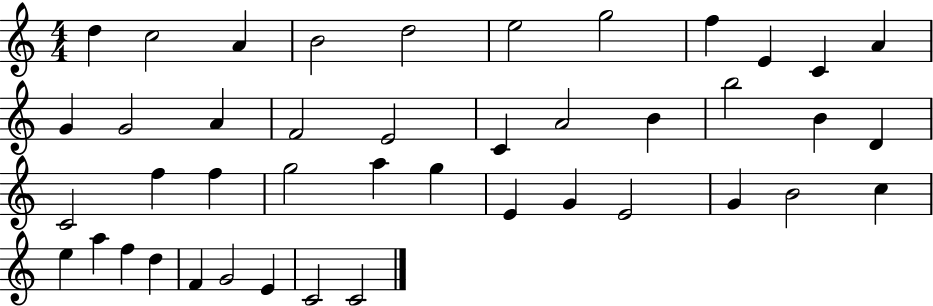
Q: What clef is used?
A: treble